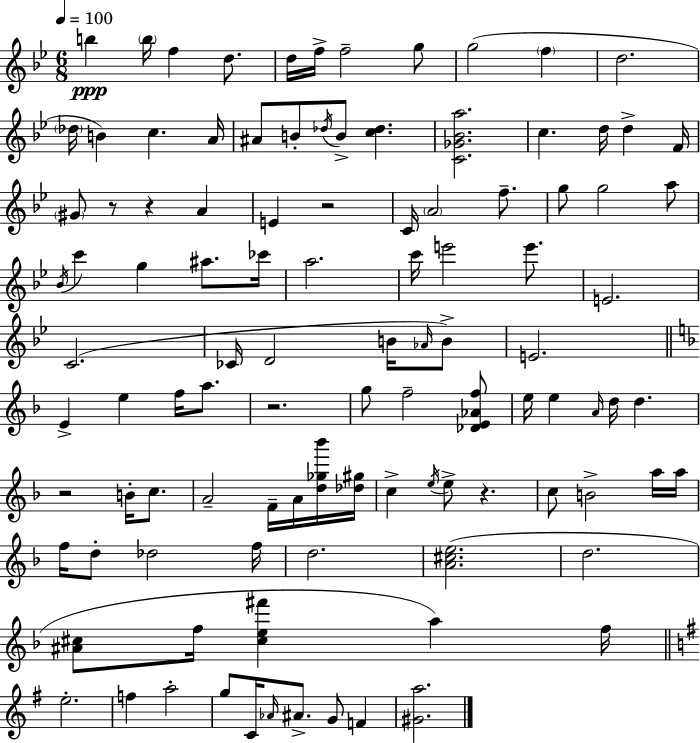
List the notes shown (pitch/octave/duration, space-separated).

B5/q B5/s F5/q D5/e. D5/s F5/s F5/h G5/e G5/h F5/q D5/h. Db5/s B4/q C5/q. A4/s A#4/e B4/e {Db5/s} B4/e [C5,Db5]/q. [C4,Gb4,Bb4,A5]/h. C5/q. D5/s D5/q F4/s G#4/e R/e R/q A4/q E4/q R/h C4/s A4/h F5/e. G5/e G5/h A5/e {Bb4/s} C6/q G5/q A#5/e. Cb6/s A5/h. C6/s E6/h E6/e. E4/h. C4/h. Cb4/s D4/h B4/s {Ab4/s} B4/e E4/h. E4/q E5/q F5/s A5/e. R/h. G5/e F5/h [Db4,E4,Ab4,F5]/e E5/s E5/q {A4/s} D5/s D5/q. R/h B4/s C5/e. A4/h F4/s A4/s [D5,Gb5,Bb6]/s [Db5,G#5]/s C5/q {E5/s} E5/e R/q. C5/e B4/h A5/s A5/s F5/s D5/e Db5/h F5/s D5/h. [A4,C#5,E5]/h. D5/h. [A#4,C#5]/e F5/s [C#5,E5,F#6]/q A5/q F5/s E5/h. F5/q A5/h G5/e C4/s {Ab4/s} A#4/e. G4/e F4/q [G#4,A5]/h.